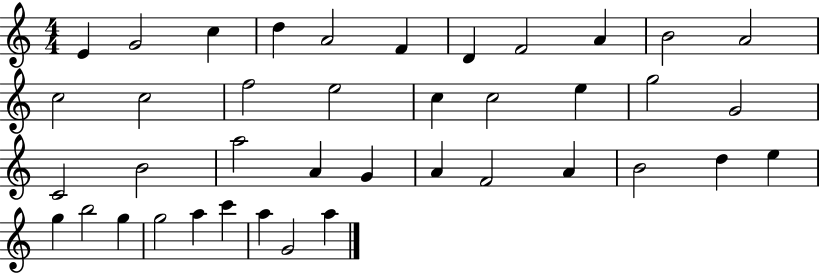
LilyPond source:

{
  \clef treble
  \numericTimeSignature
  \time 4/4
  \key c \major
  e'4 g'2 c''4 | d''4 a'2 f'4 | d'4 f'2 a'4 | b'2 a'2 | \break c''2 c''2 | f''2 e''2 | c''4 c''2 e''4 | g''2 g'2 | \break c'2 b'2 | a''2 a'4 g'4 | a'4 f'2 a'4 | b'2 d''4 e''4 | \break g''4 b''2 g''4 | g''2 a''4 c'''4 | a''4 g'2 a''4 | \bar "|."
}